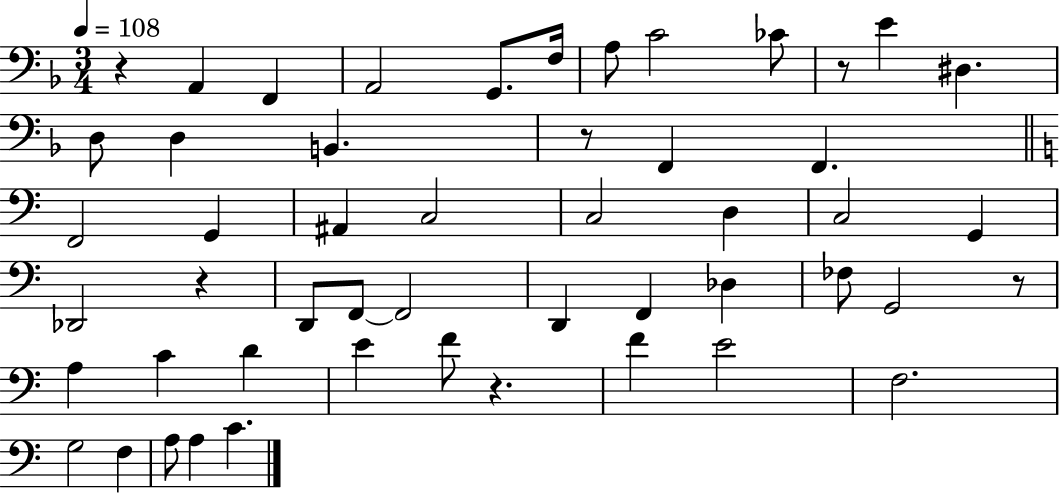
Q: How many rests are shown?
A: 6